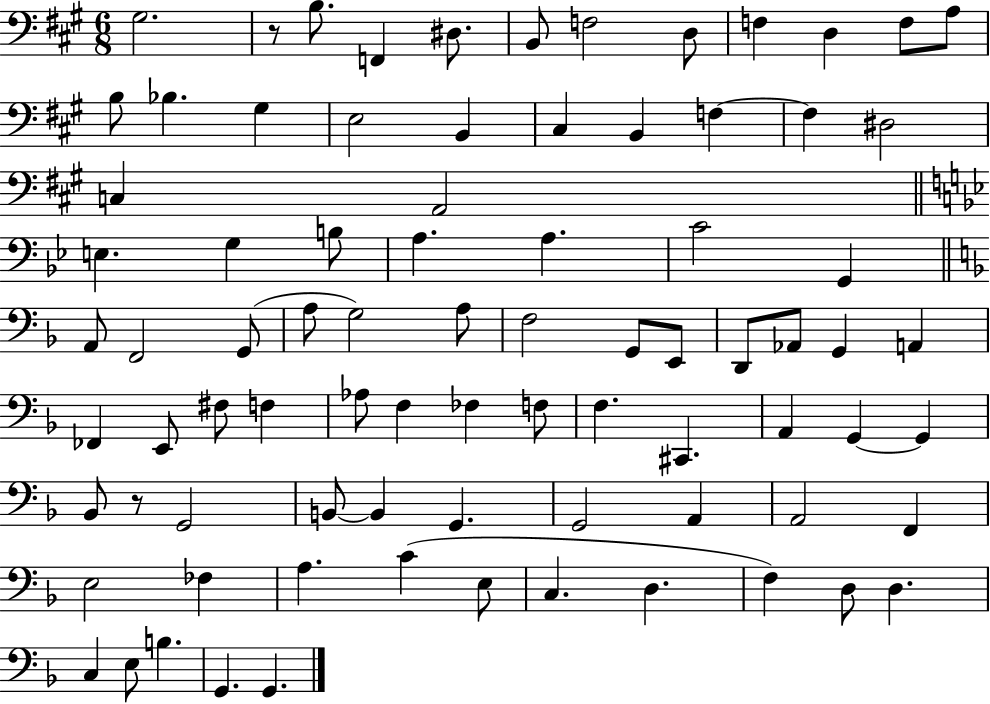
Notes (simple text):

G#3/h. R/e B3/e. F2/q D#3/e. B2/e F3/h D3/e F3/q D3/q F3/e A3/e B3/e Bb3/q. G#3/q E3/h B2/q C#3/q B2/q F3/q F3/q D#3/h C3/q A2/h E3/q. G3/q B3/e A3/q. A3/q. C4/h G2/q A2/e F2/h G2/e A3/e G3/h A3/e F3/h G2/e E2/e D2/e Ab2/e G2/q A2/q Fb2/q E2/e F#3/e F3/q Ab3/e F3/q Fb3/q F3/e F3/q. C#2/q. A2/q G2/q G2/q Bb2/e R/e G2/h B2/e B2/q G2/q. G2/h A2/q A2/h F2/q E3/h Fb3/q A3/q. C4/q E3/e C3/q. D3/q. F3/q D3/e D3/q. C3/q E3/e B3/q. G2/q. G2/q.